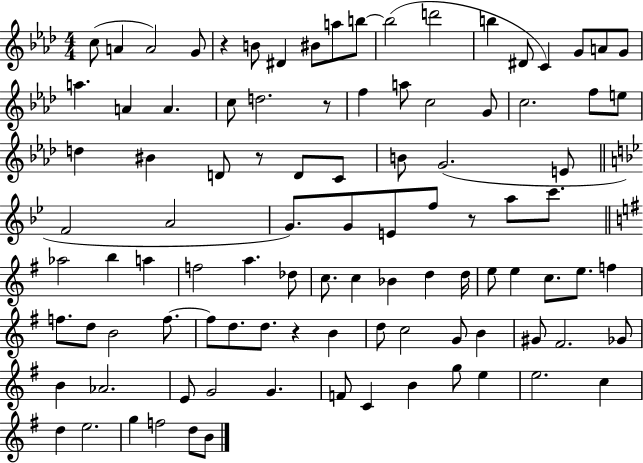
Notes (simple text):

C5/e A4/q A4/h G4/e R/q B4/e D#4/q B#4/e A5/e B5/e B5/h D6/h B5/q D#4/e C4/q G4/e A4/e G4/e A5/q. A4/q A4/q. C5/e D5/h. R/e F5/q A5/e C5/h G4/e C5/h. F5/e E5/e D5/q B#4/q D4/e R/e D4/e C4/e B4/e G4/h. E4/e F4/h A4/h G4/e. G4/e E4/e F5/e R/e A5/e C6/e. Ab5/h B5/q A5/q F5/h A5/q. Db5/e C5/e. C5/q Bb4/q D5/q D5/s E5/e E5/q C5/e. E5/e. F5/q F5/e. D5/e B4/h F5/e. F5/e D5/e. D5/e. R/q B4/q D5/e C5/h G4/e B4/q G#4/e F#4/h. Gb4/e B4/q Ab4/h. E4/e G4/h G4/q. F4/e C4/q B4/q G5/e E5/q E5/h. C5/q D5/q E5/h. G5/q F5/h D5/e B4/e